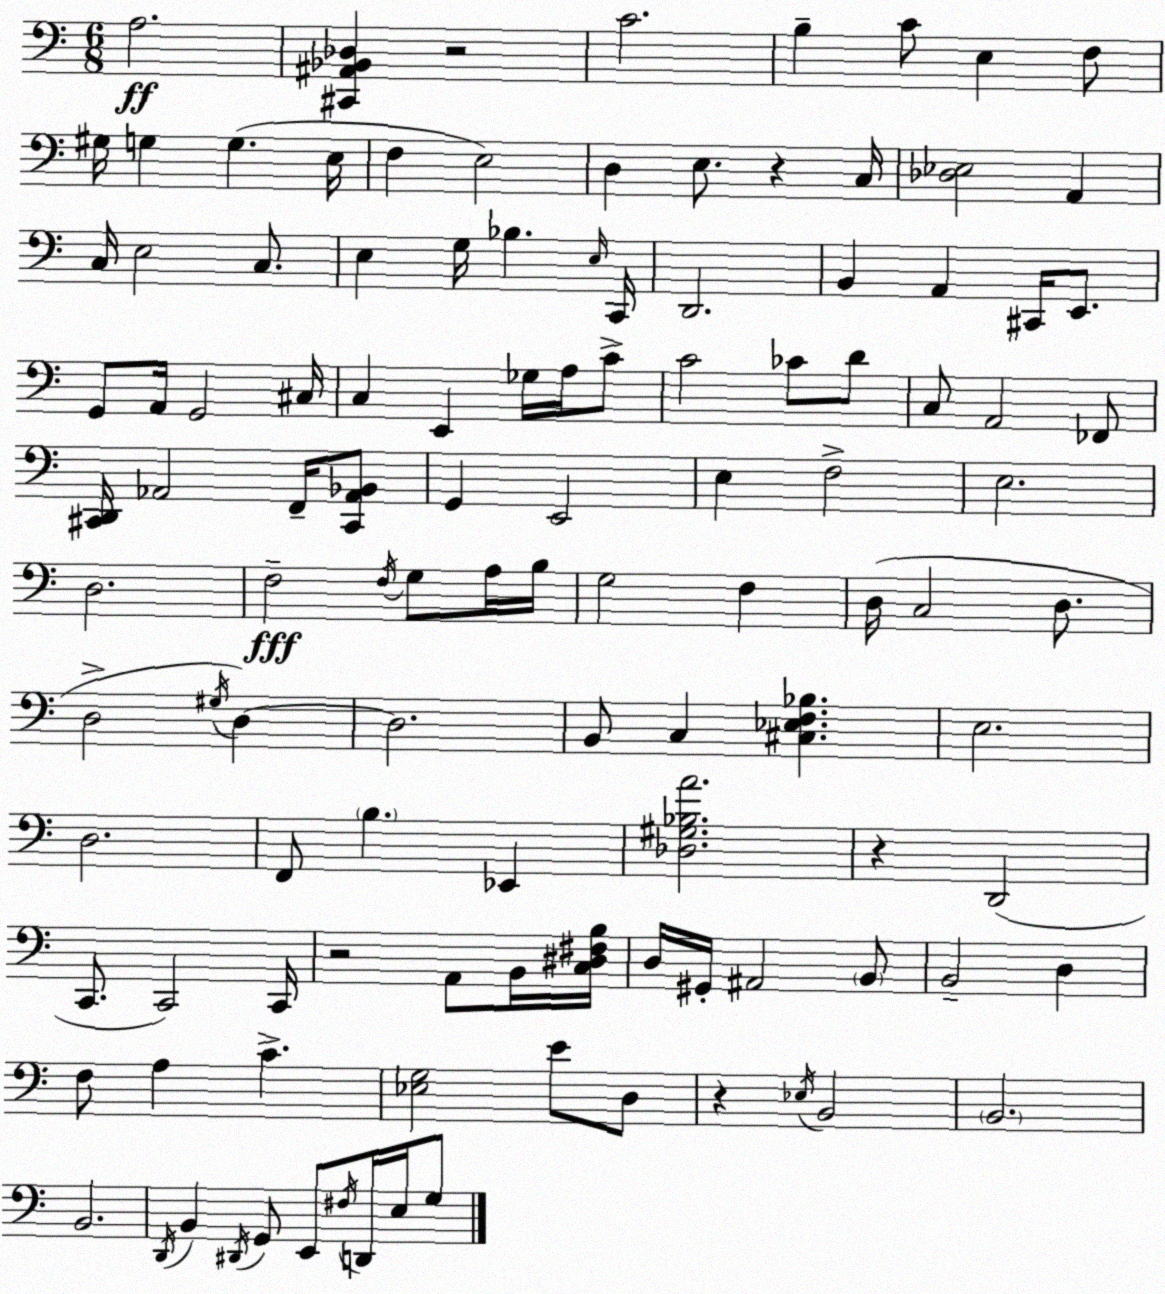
X:1
T:
M:6/8
L:1/8
K:C clef=bass
!ff!A,6 | [^C,,^A,,_B,,_D,]2 z4 | C6 | !tenuto!B,2 C E,2 F, |
^G,/2 =G,2 (=G,3 E,/2 | F,2 E,4) | D,2 E,3/2 z2 C,/2 | [_D,_E,]4 A,,2 |
C,/2 E,4 C,3/2 | E,2 G,/2 _B,3 {E,/2} C,,/2 | D,,6 | B,,2 A,,2 ^C,,/2 E,,3/2 |
G,, A,,/2 G,,4 ^C,/2 | C,2 E,,2 _G,/2 A,/2 !accent!C | C4 _C D | C, A,,4 _F,, |
[^C,,D,,]/2 _A,,4 !tenuto!F,,/2 [^C,,_A,,_B,,] | G,,2 E,,4 | E,2 !accent!F,4 | E,6 |
D,6 | !fff!!tenuto!F,4 {/F,/2} G, A,/2 B,/2 | G,4 F,2 | (D,/2 C,4 D,3/2 |
!accent!D,4 {/^G,/2} D,2-) | D,6 | B,, C,2 [^C,_E,F,_B,]3 | E,6 |
D,6 | F,, B,3 _E,,2 | [_D,^G,_B,A]6 | z2 (D,,4 |
C,,3/2 C,,4) C,,/2 | z4 A,, B,,/2 [C,^D,^F,B,]/2 | D,/2 .^G,,/2 ^A,,4 B,, | !tenuto!B,,4 D,2 |
F, A,2 !accent!C3 | [_E,G,]4 =E D, | z2 {/_E,/2} B,,4 | B,,6 |
B,,6 | {/D,,/2} B,,2 {/^D,,/2} G,, E,, {/^F,/2} =D,,/2 E,/2 G, |]